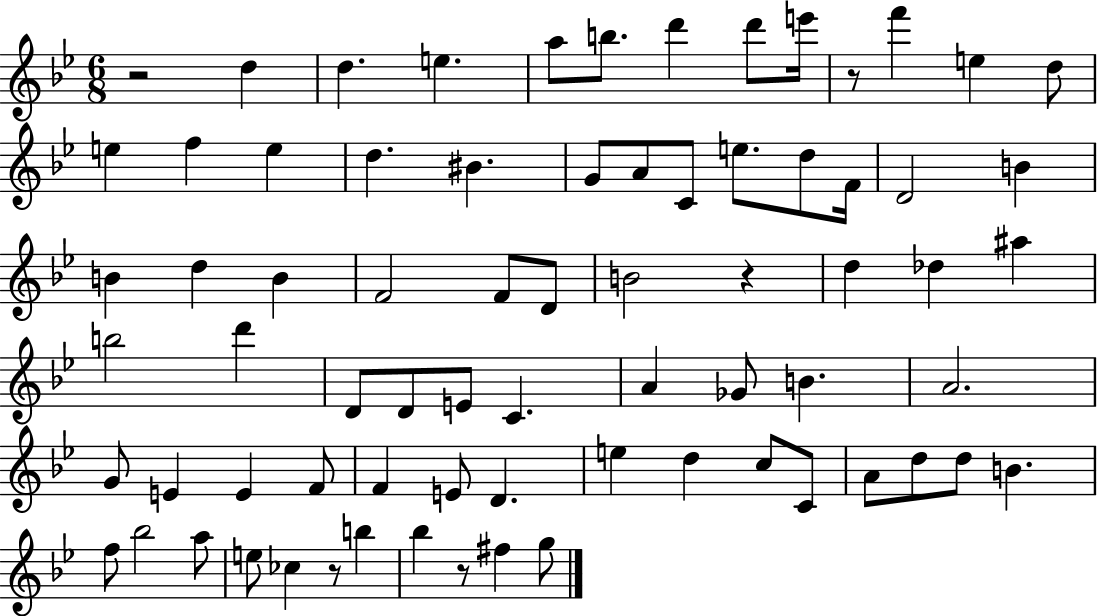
R/h D5/q D5/q. E5/q. A5/e B5/e. D6/q D6/e E6/s R/e F6/q E5/q D5/e E5/q F5/q E5/q D5/q. B#4/q. G4/e A4/e C4/e E5/e. D5/e F4/s D4/h B4/q B4/q D5/q B4/q F4/h F4/e D4/e B4/h R/q D5/q Db5/q A#5/q B5/h D6/q D4/e D4/e E4/e C4/q. A4/q Gb4/e B4/q. A4/h. G4/e E4/q E4/q F4/e F4/q E4/e D4/q. E5/q D5/q C5/e C4/e A4/e D5/e D5/e B4/q. F5/e Bb5/h A5/e E5/e Cb5/q R/e B5/q Bb5/q R/e F#5/q G5/e